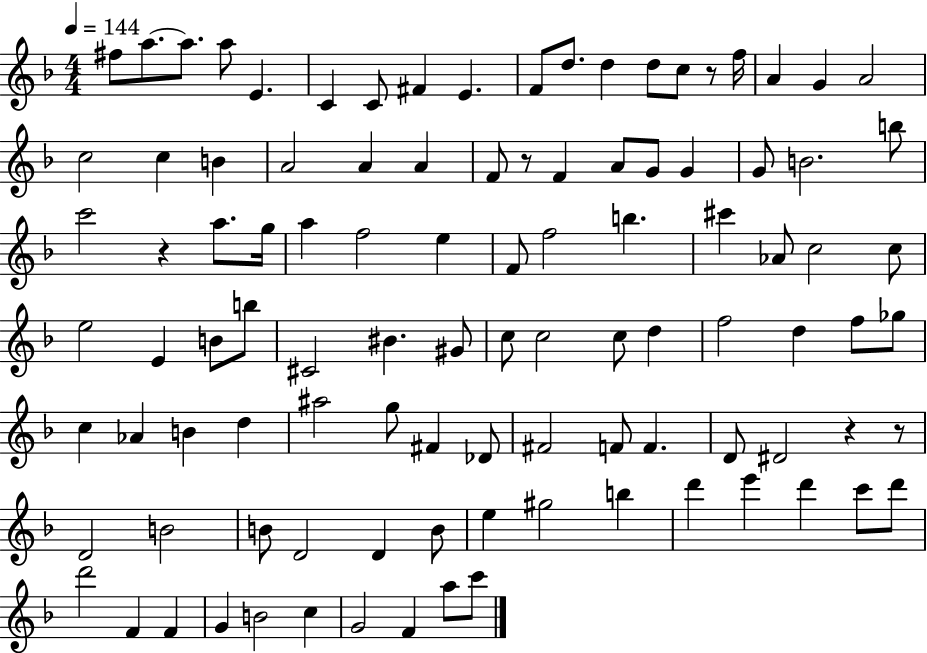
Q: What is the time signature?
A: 4/4